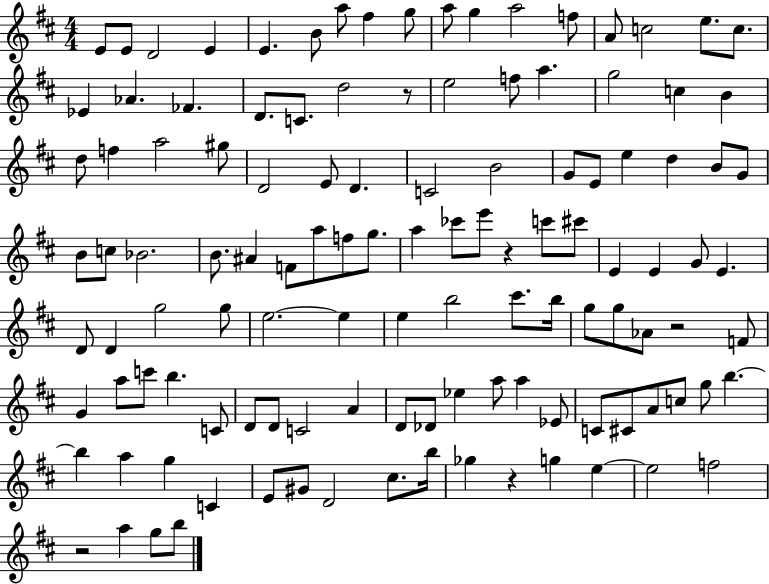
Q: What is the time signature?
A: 4/4